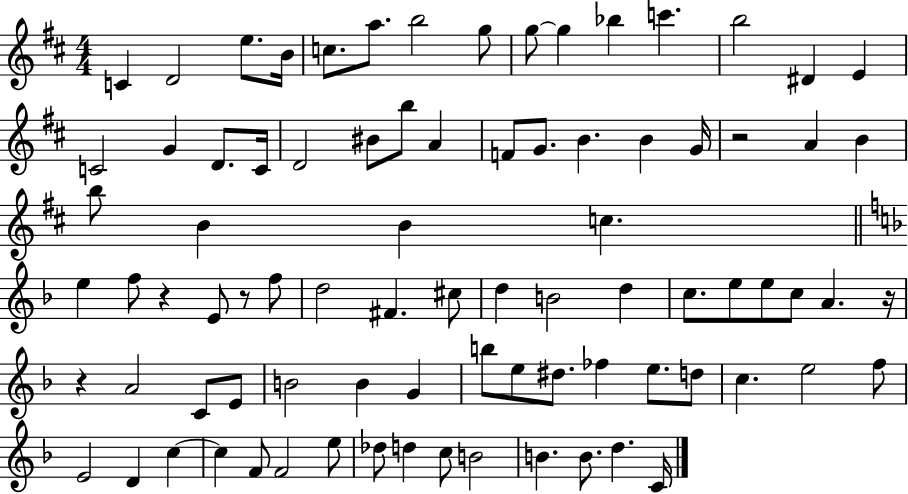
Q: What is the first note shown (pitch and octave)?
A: C4